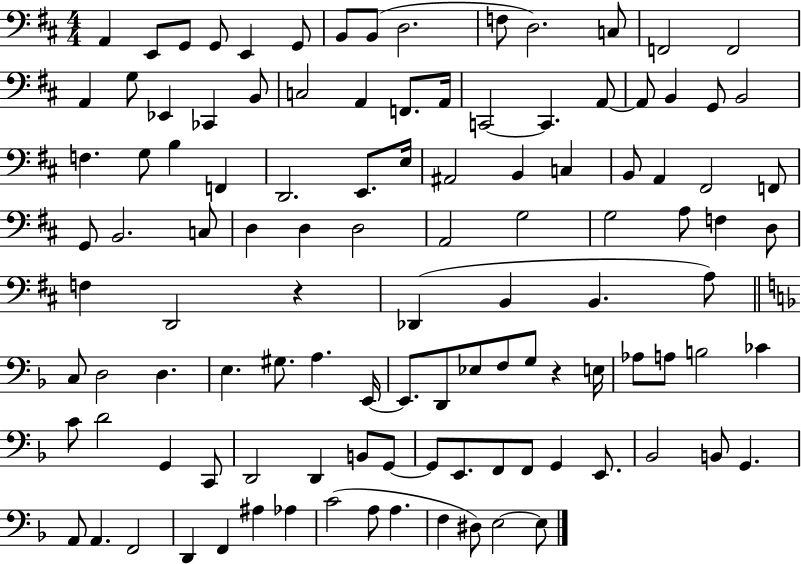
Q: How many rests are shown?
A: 2